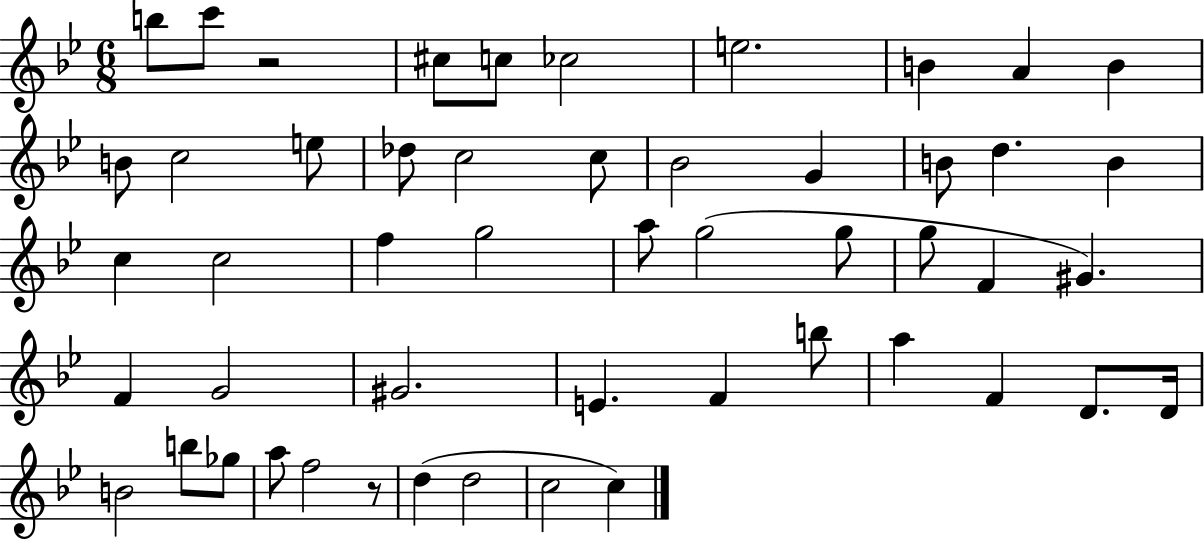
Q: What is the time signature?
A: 6/8